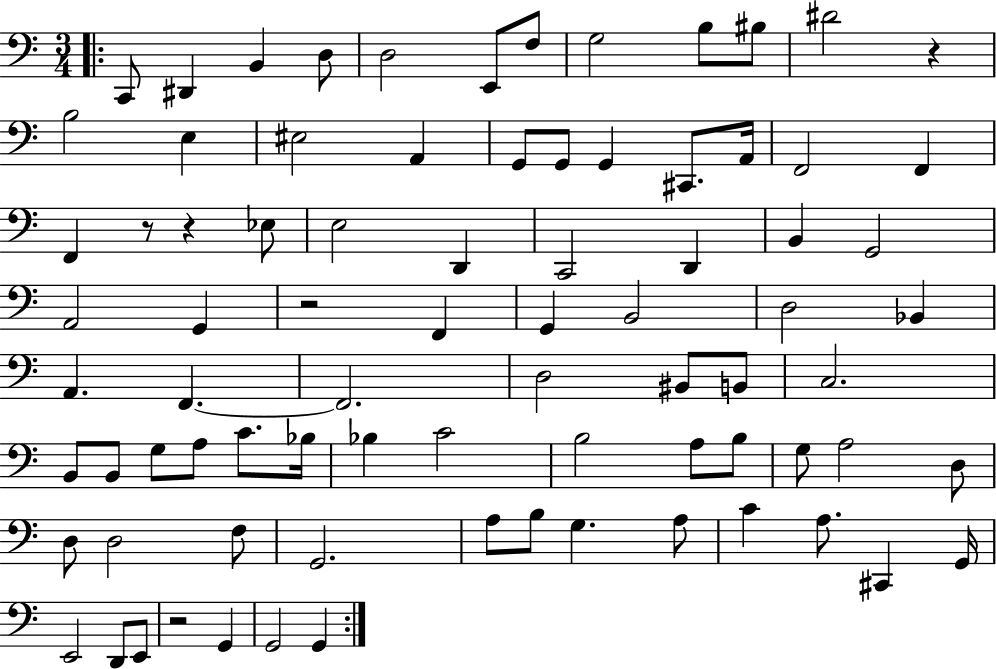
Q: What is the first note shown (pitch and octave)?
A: C2